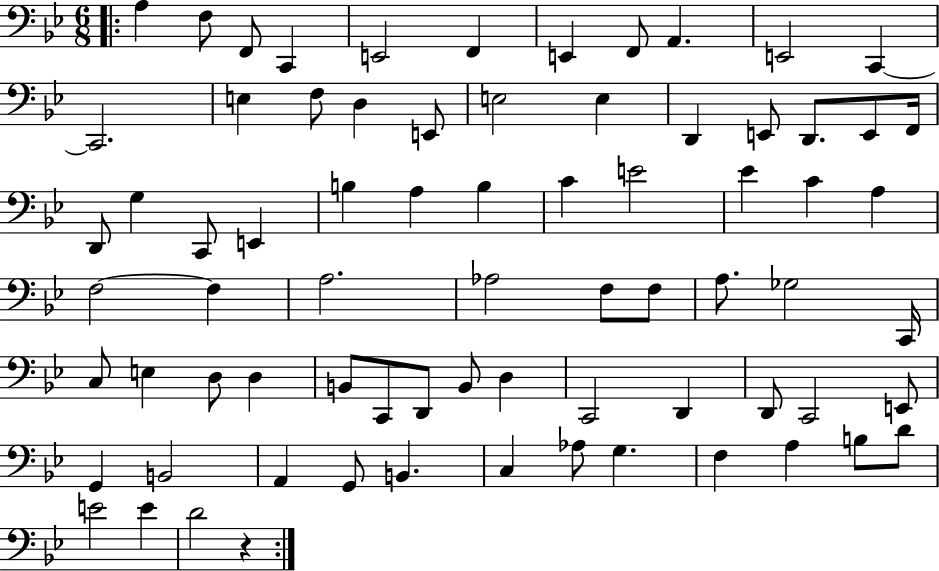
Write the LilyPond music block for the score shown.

{
  \clef bass
  \numericTimeSignature
  \time 6/8
  \key bes \major
  \repeat volta 2 { \bar ".|:" a4 f8 f,8 c,4 | e,2 f,4 | e,4 f,8 a,4. | e,2 c,4~ | \break c,2. | e4 f8 d4 e,8 | e2 e4 | d,4 e,8 d,8. e,8 f,16 | \break d,8 g4 c,8 e,4 | b4 a4 b4 | c'4 e'2 | ees'4 c'4 a4 | \break f2~ f4 | a2. | aes2 f8 f8 | a8. ges2 c,16 | \break c8 e4 d8 d4 | b,8 c,8 d,8 b,8 d4 | c,2 d,4 | d,8 c,2 e,8 | \break g,4 b,2 | a,4 g,8 b,4. | c4 aes8 g4. | f4 a4 b8 d'8 | \break e'2 e'4 | d'2 r4 | }
}